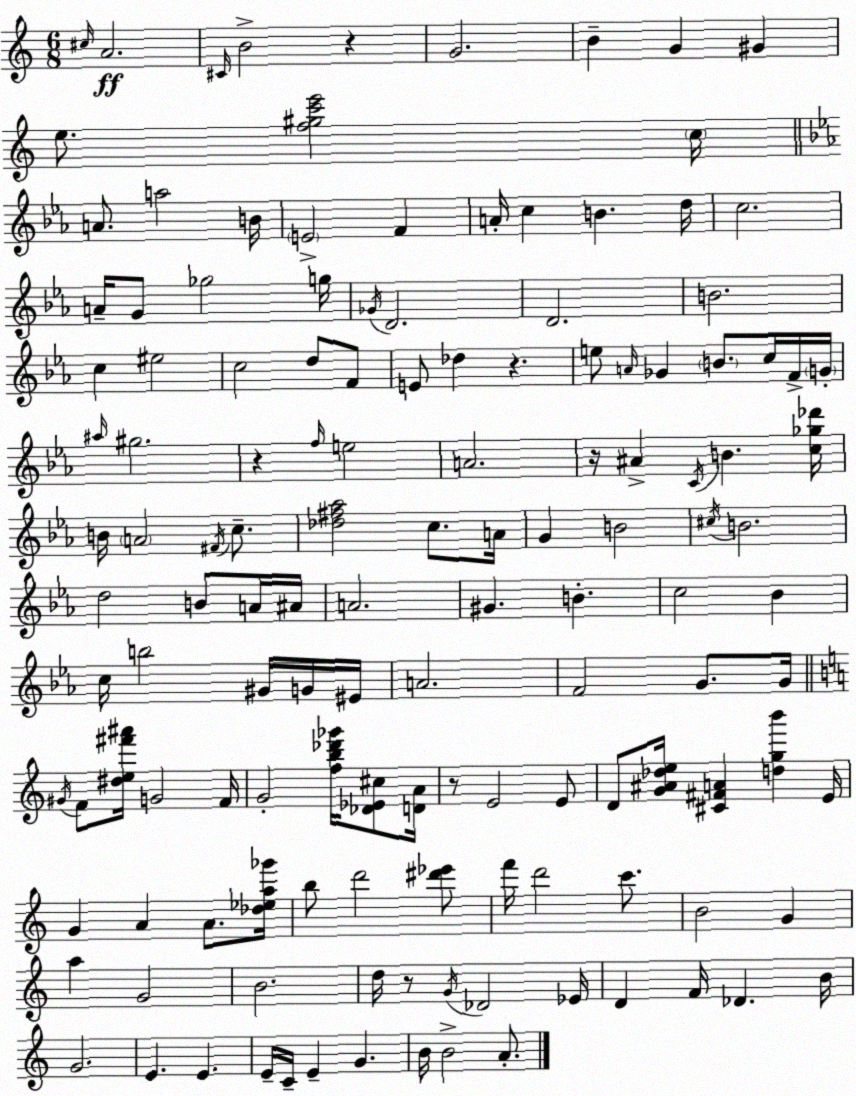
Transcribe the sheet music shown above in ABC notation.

X:1
T:
M:6/8
L:1/8
K:C
{^c/2} !ff!A6 | {^C/2} !accent!B4 z2 | G6 | !tenuto!B2 G2 ^G2 |
e3/2 [f^gc'e']4 c/2 ||
K:Eb
=A3/2 =a4 =B/2 | !accent!=E4 F2 | .=A/2 c2 =B3 d/2 | c6 |
!tenuto!=A/2 G _g4 =g/2 | {/_G/2} D6 | D6 | =B6 |
c2 ^e4 | c4 d F | =E _d2 z3 | =e {=A/2} _G2 =B3/2 c/2 !accent!F/2 .=G/2 |
{^a/2} ^g6 | z2 {f/2} =e4 | =A6 | z/2 !accent!^A2 {/C/2} =B3 [c_g_d']/2 |
=B/2 =A4 {/^F/2} !tenuto!c3/2 | [_d^fa]4 c3/2 =A/2 | G2 =B4 | {/^c/2} =B6 |
d4 =B =A/2 ^A/2 | =A6 | ^G3 .=B3 | c4 B2 |
c/2 =b4 ^G/2 =G/2 ^E/2 | =A6 | F4 G3/2 G/2 ||
K:C
{/^G/2} F [^de^f'^a']/2 =G4 =F/2 | .G4 [fb_d'_g']/2 [_D_E^c] [=DA]/2 | z E4 E | D [G^A_de]/2 [^C^F=A]2 [=dgb']2 E/2 |
G2 A2 A3/2 [_d_ea_g']/2 | b d'4 [^d'_e'] | f'/2 d'4 c'3/2 | B4 G2 |
a2 G4 | B6 | d/2 z {/G/2} _D4 _E/2 | D2 F/2 _D3 B/2 |
G6 | E3 E3 | !tenuto!E/2 !tenuto!C/2 !tenuto!E2 G3 | B/2 !accent!B4 .A3/2 |]